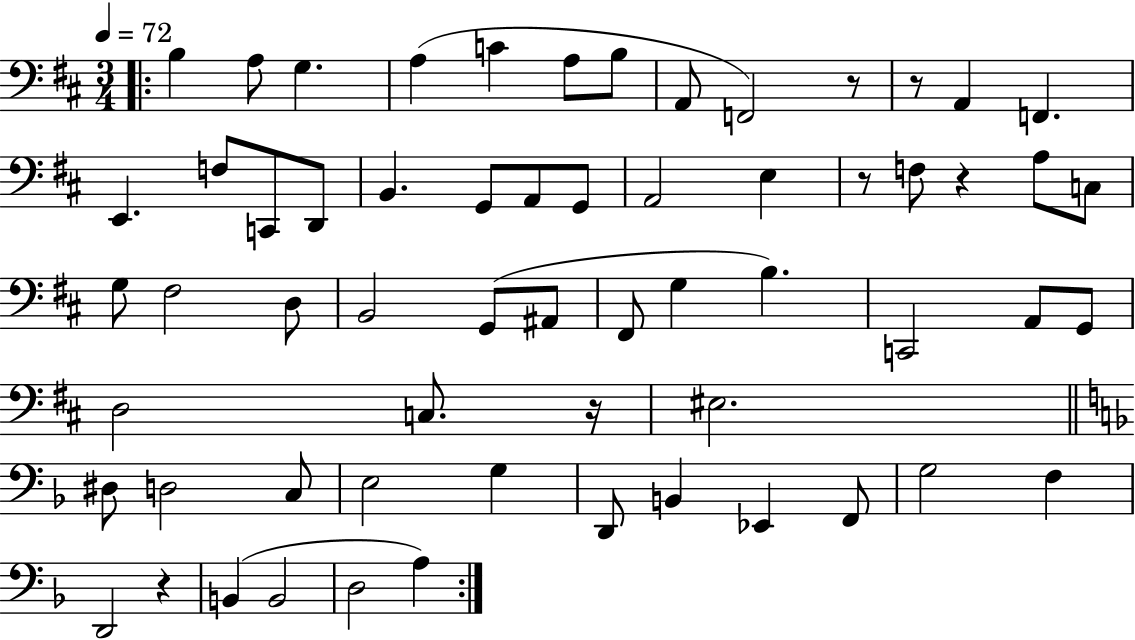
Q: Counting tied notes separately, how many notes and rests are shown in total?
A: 61